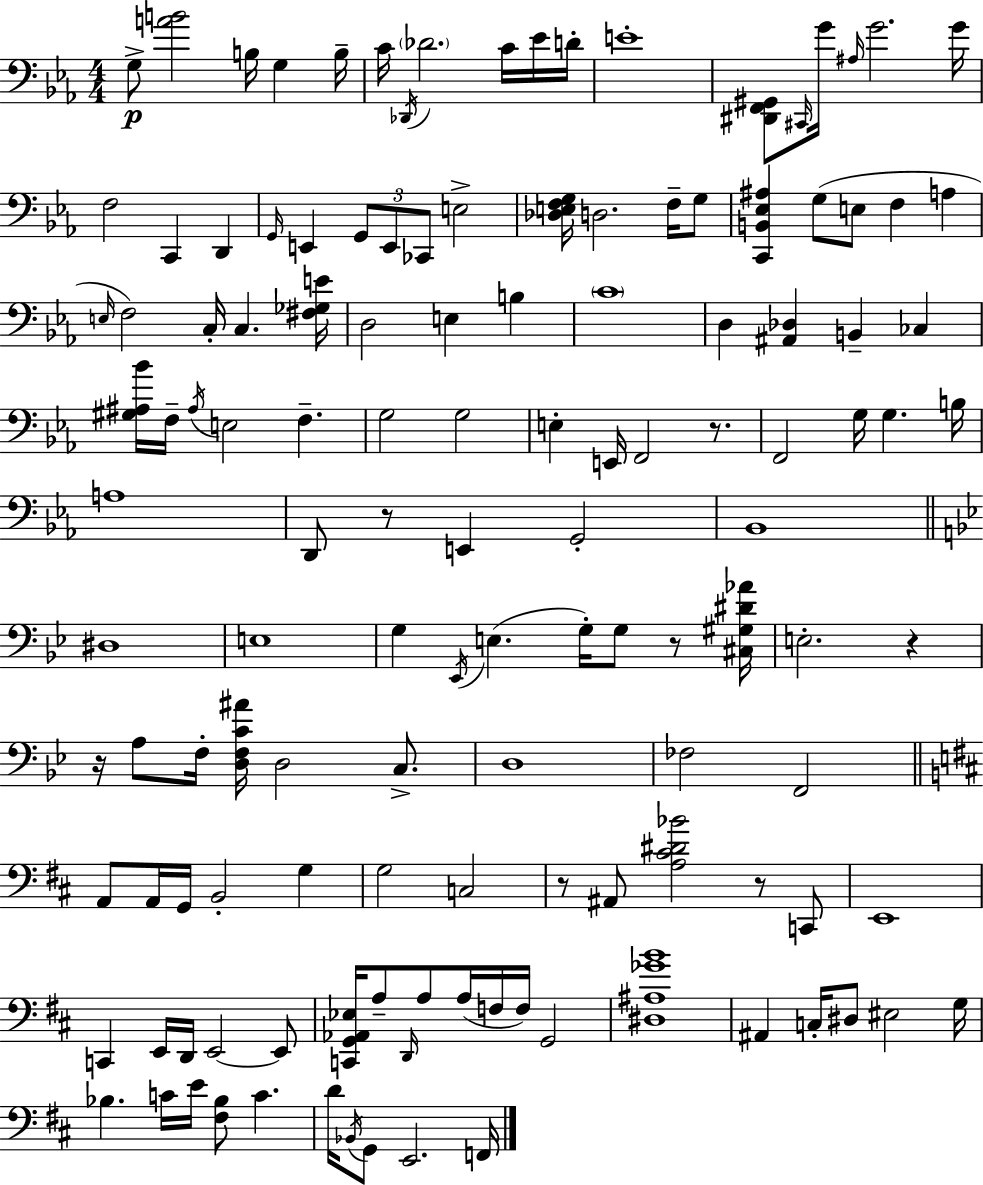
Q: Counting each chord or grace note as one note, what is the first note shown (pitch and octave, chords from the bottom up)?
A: G3